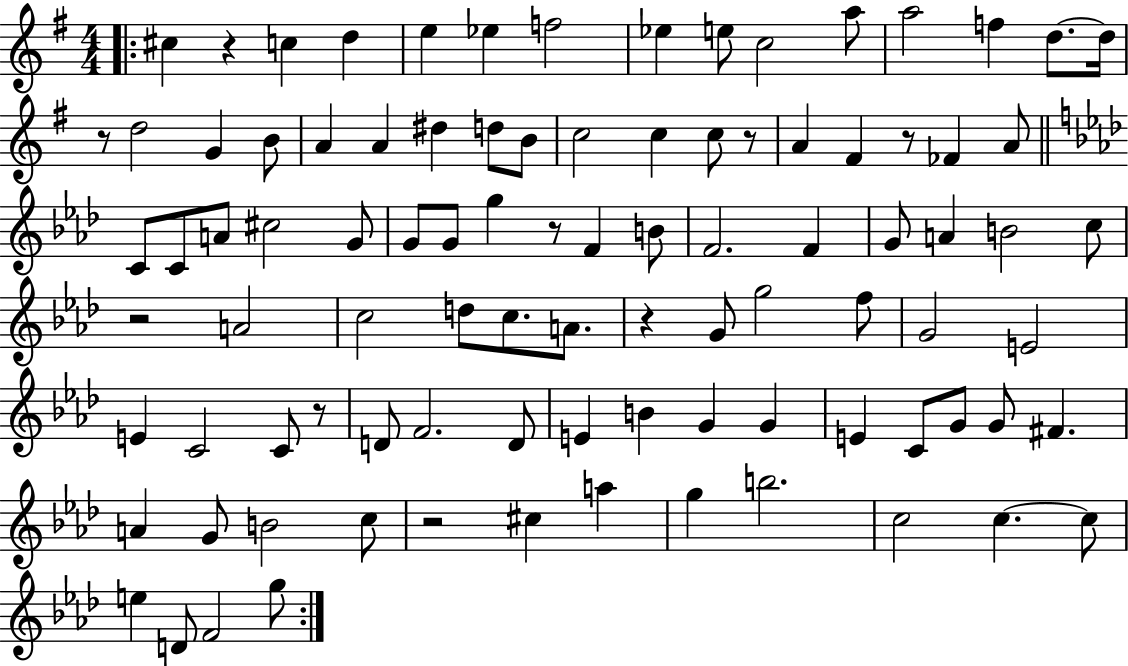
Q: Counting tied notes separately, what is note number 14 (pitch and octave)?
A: D5